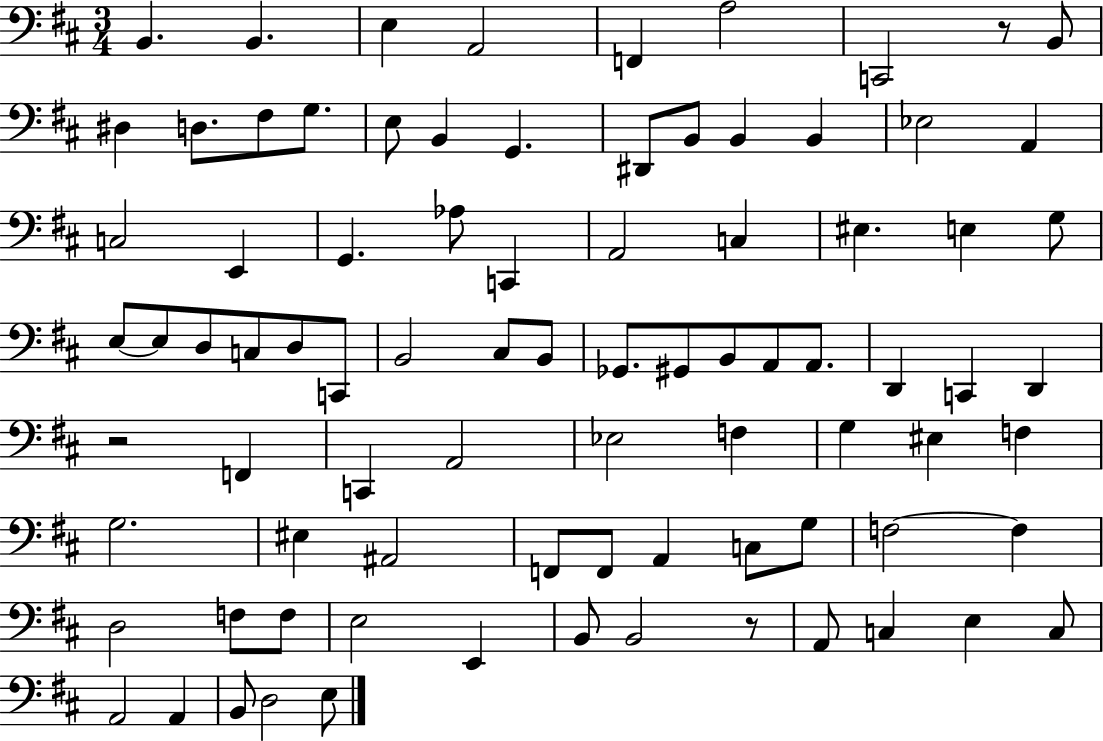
{
  \clef bass
  \numericTimeSignature
  \time 3/4
  \key d \major
  b,4. b,4. | e4 a,2 | f,4 a2 | c,2 r8 b,8 | \break dis4 d8. fis8 g8. | e8 b,4 g,4. | dis,8 b,8 b,4 b,4 | ees2 a,4 | \break c2 e,4 | g,4. aes8 c,4 | a,2 c4 | eis4. e4 g8 | \break e8~ e8 d8 c8 d8 c,8 | b,2 cis8 b,8 | ges,8. gis,8 b,8 a,8 a,8. | d,4 c,4 d,4 | \break r2 f,4 | c,4 a,2 | ees2 f4 | g4 eis4 f4 | \break g2. | eis4 ais,2 | f,8 f,8 a,4 c8 g8 | f2~ f4 | \break d2 f8 f8 | e2 e,4 | b,8 b,2 r8 | a,8 c4 e4 c8 | \break a,2 a,4 | b,8 d2 e8 | \bar "|."
}